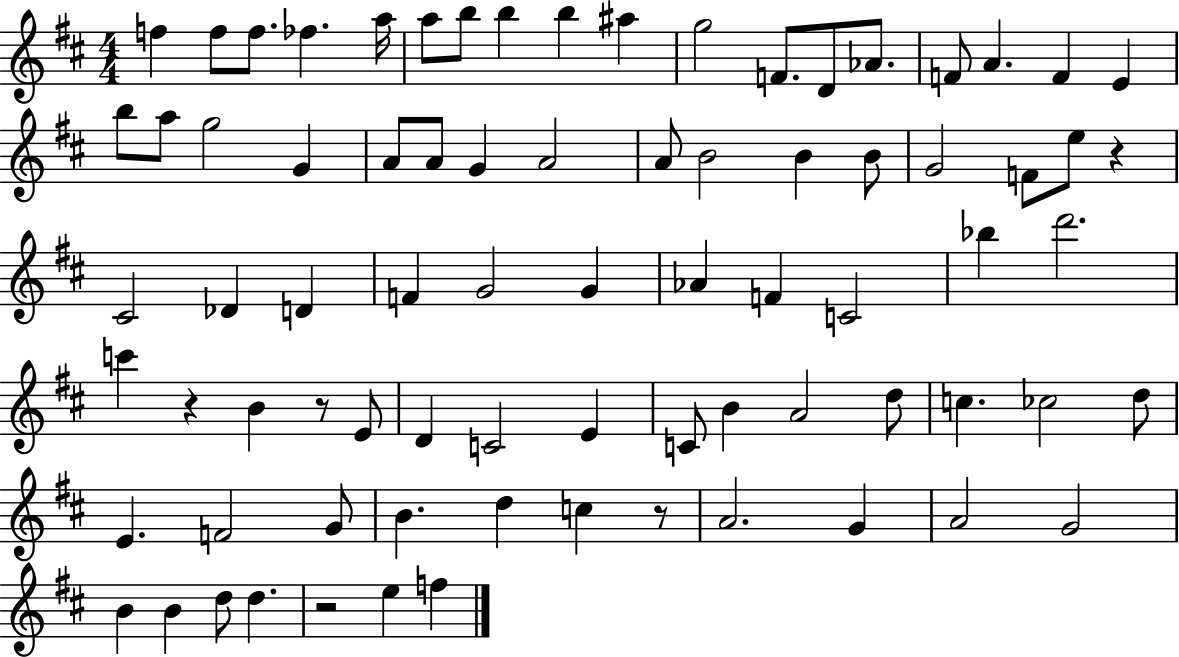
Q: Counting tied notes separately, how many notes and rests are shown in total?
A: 78